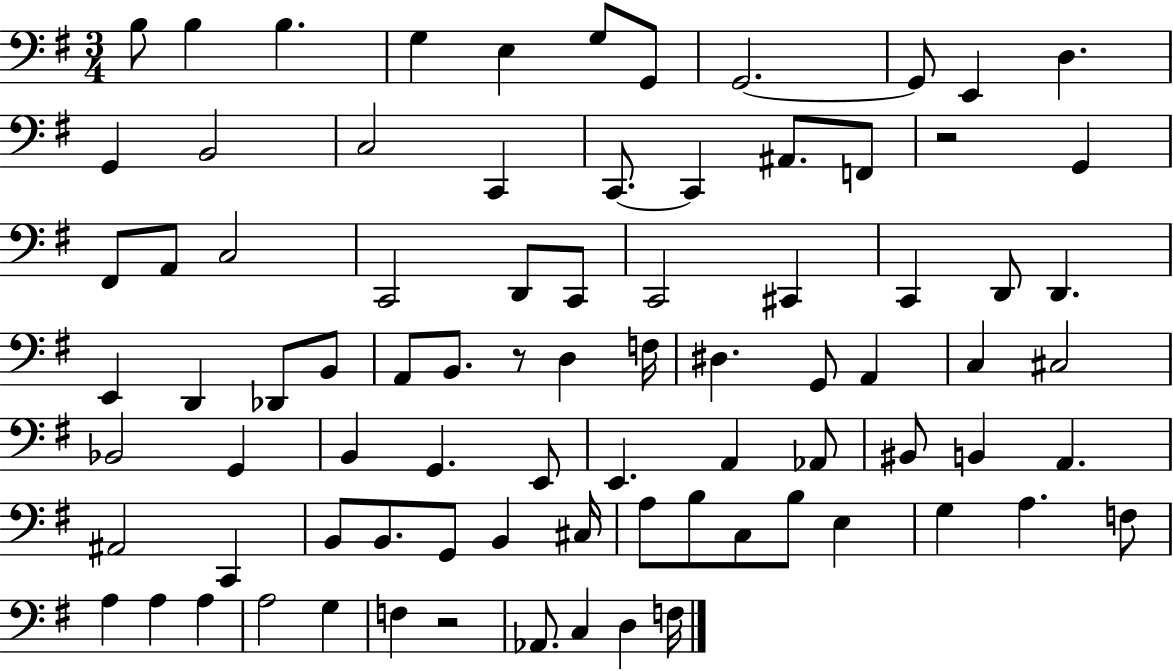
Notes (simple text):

B3/e B3/q B3/q. G3/q E3/q G3/e G2/e G2/h. G2/e E2/q D3/q. G2/q B2/h C3/h C2/q C2/e. C2/q A#2/e. F2/e R/h G2/q F#2/e A2/e C3/h C2/h D2/e C2/e C2/h C#2/q C2/q D2/e D2/q. E2/q D2/q Db2/e B2/e A2/e B2/e. R/e D3/q F3/s D#3/q. G2/e A2/q C3/q C#3/h Bb2/h G2/q B2/q G2/q. E2/e E2/q. A2/q Ab2/e B#2/e B2/q A2/q. A#2/h C2/q B2/e B2/e. G2/e B2/q C#3/s A3/e B3/e C3/e B3/e E3/q G3/q A3/q. F3/e A3/q A3/q A3/q A3/h G3/q F3/q R/h Ab2/e. C3/q D3/q F3/s